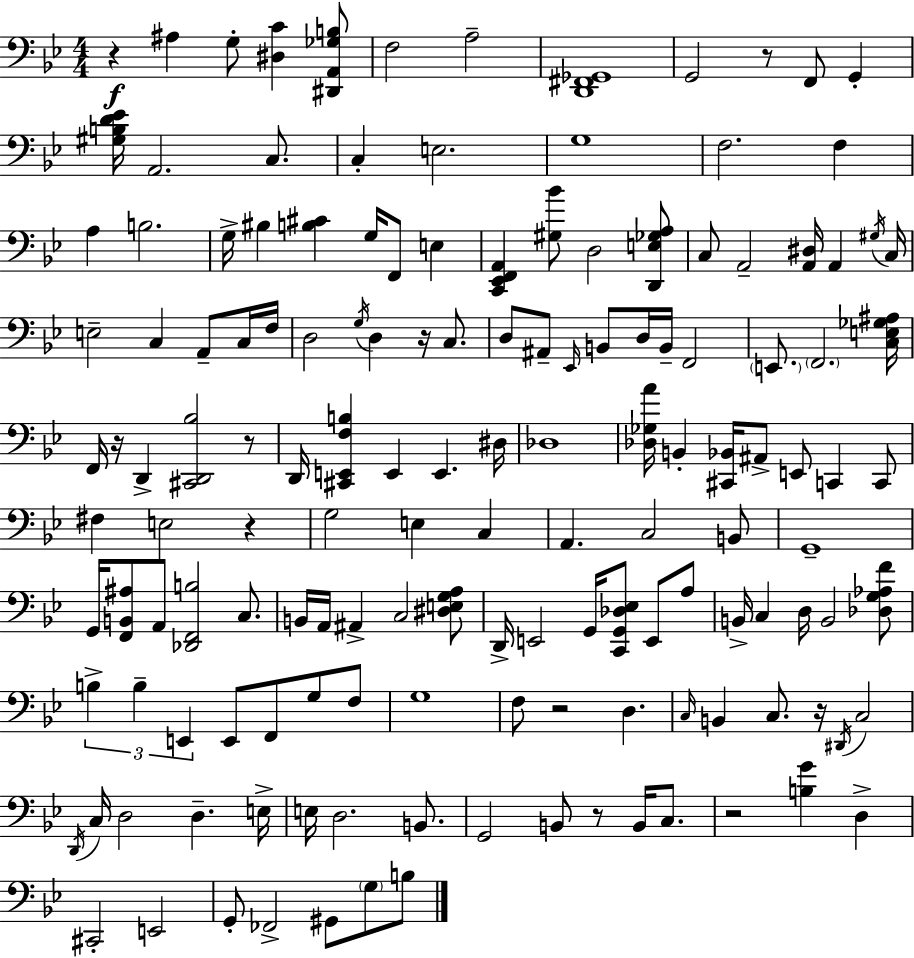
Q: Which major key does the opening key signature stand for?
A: Bb major